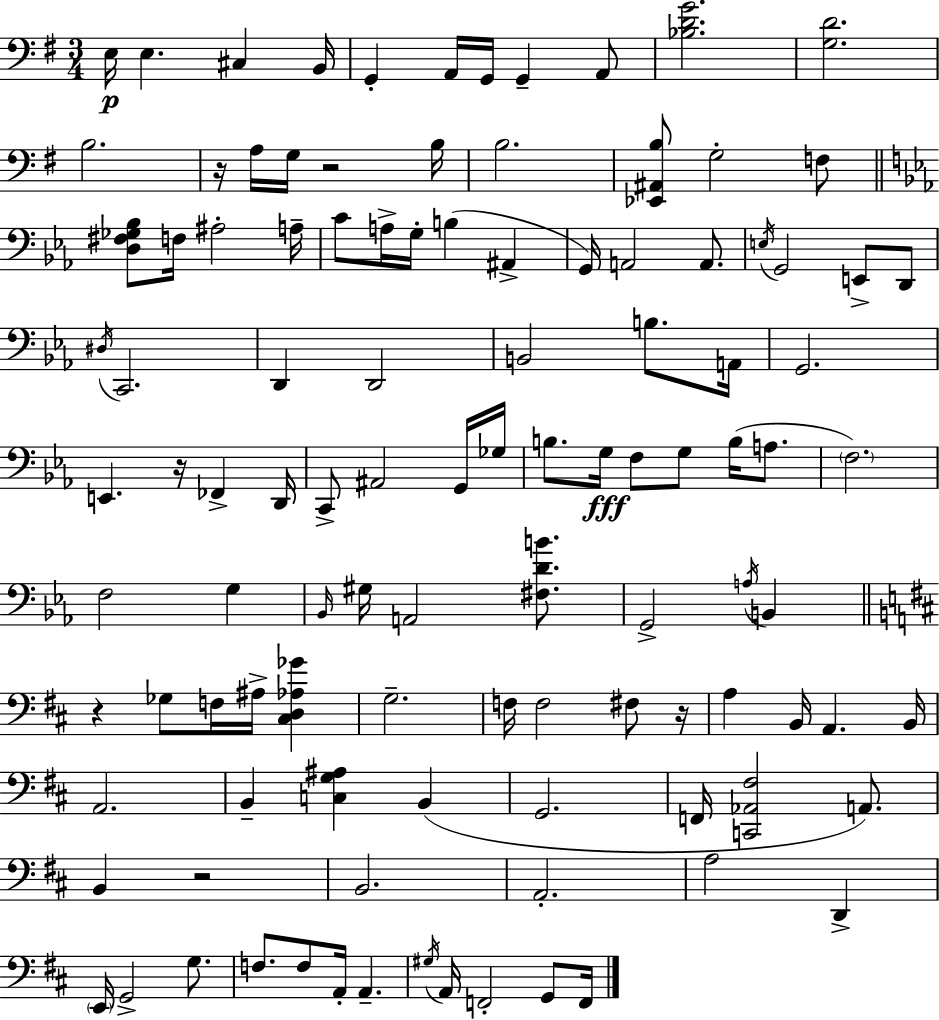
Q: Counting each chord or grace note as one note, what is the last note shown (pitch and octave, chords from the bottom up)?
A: F2